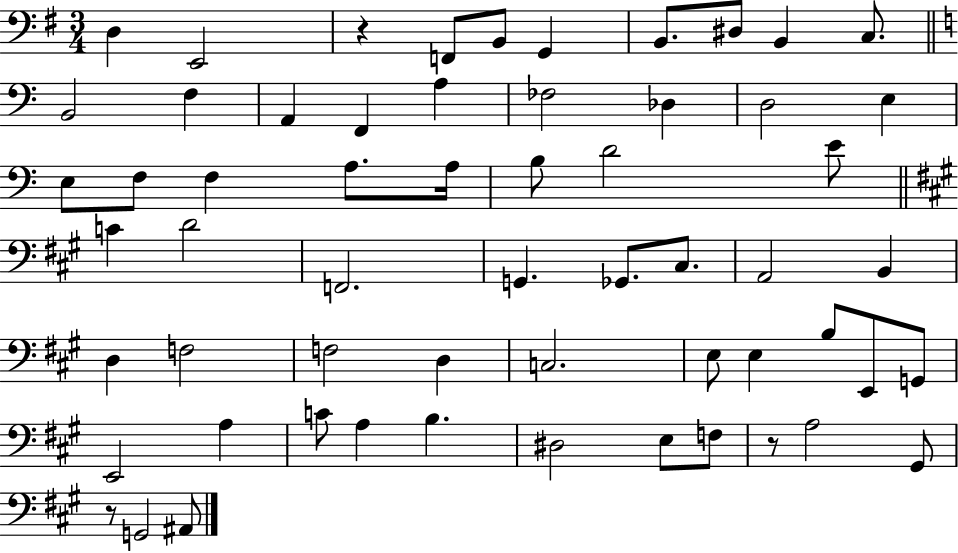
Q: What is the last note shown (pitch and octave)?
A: A#2